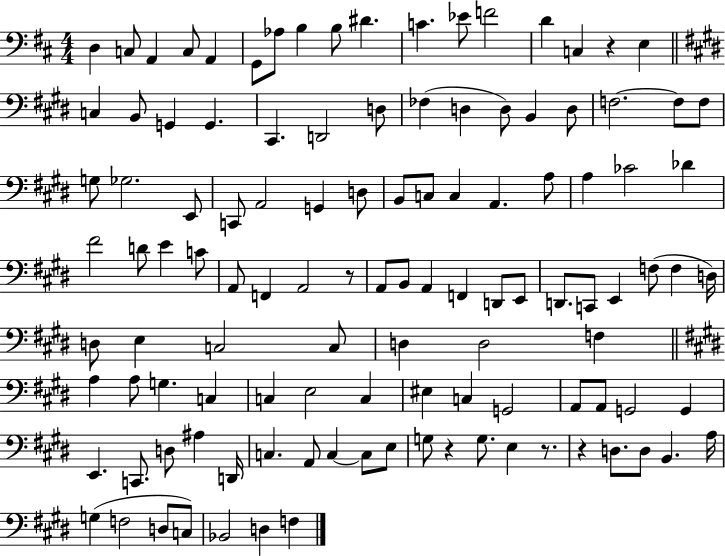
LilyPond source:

{
  \clef bass
  \numericTimeSignature
  \time 4/4
  \key d \major
  d4 c8 a,4 c8 a,4 | g,8 aes8 b4 b8 dis'4. | c'4. ees'8 f'2 | d'4 c4 r4 e4 | \break \bar "||" \break \key e \major c4 b,8 g,4 g,4. | cis,4. d,2 d8 | fes4( d4 d8) b,4 d8 | f2.~ f8 f8 | \break g8 ges2. e,8 | c,8 a,2 g,4 d8 | b,8 c8 c4 a,4. a8 | a4 ces'2 des'4 | \break fis'2 d'8 e'4 c'8 | a,8 f,4 a,2 r8 | a,8 b,8 a,4 f,4 d,8 e,8 | d,8. c,8 e,4 f8( f4 d16) | \break d8 e4 c2 c8 | d4 d2 f4 | \bar "||" \break \key e \major a4 a8 g4. c4 | c4 e2 c4 | eis4 c4 g,2 | a,8 a,8 g,2 g,4 | \break e,4. c,8. d8 ais4 d,16 | c4. a,8 c4~ c8 e8 | g8 r4 g8. e4 r8. | r4 d8. d8 b,4. a16 | \break g4( f2 d8 c8) | bes,2 d4 f4 | \bar "|."
}